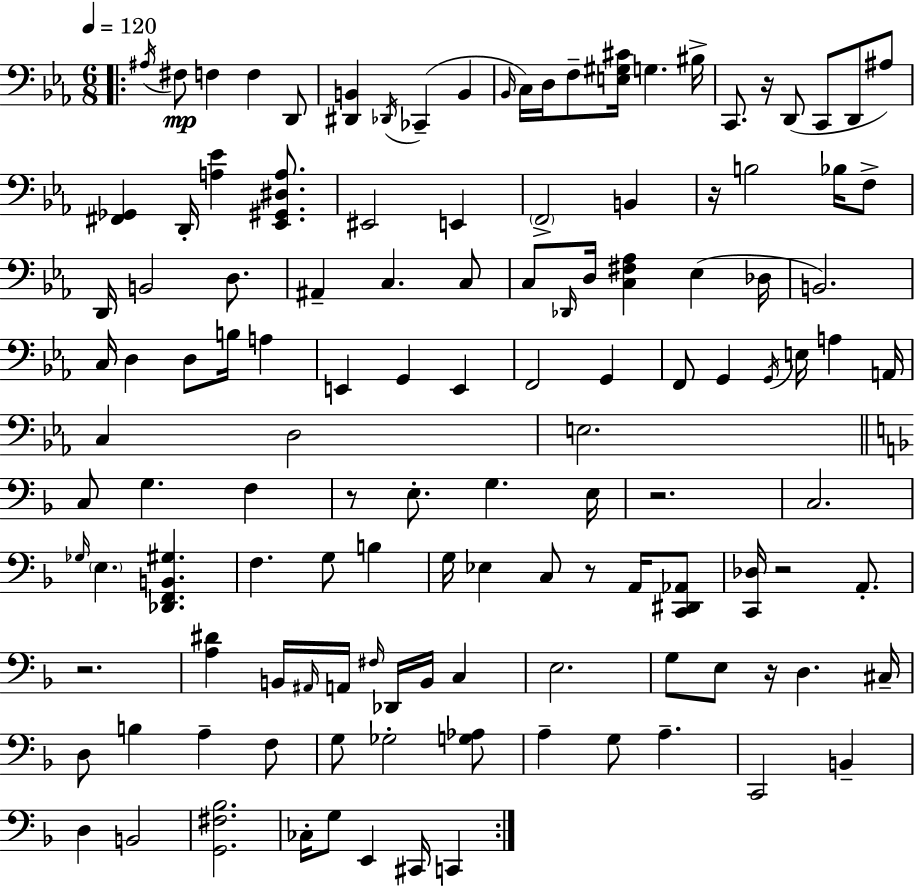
{A#3/s} F#3/e F3/q F3/q D2/e [D#2,B2]/q {Db2/s} Cb2/q B2/q {Bb2/s} C3/s D3/s F3/e [E3,G#3,C#4]/s G3/q. B#3/s C2/e. R/s D2/e C2/e D2/e A#3/e [F#2,Gb2]/q D2/s [A3,Eb4]/q [Eb2,G#2,D#3,A3]/e. E#2/h E2/q F2/h B2/q R/s B3/h Bb3/s F3/e D2/s B2/h D3/e. A#2/q C3/q. C3/e C3/e {Db2/s} D3/s [C3,F#3,Ab3]/q Eb3/q Db3/s B2/h. C3/s D3/q D3/e B3/s A3/q E2/q G2/q E2/q F2/h G2/q F2/e G2/q {G2/s} E3/s A3/q A2/s C3/q D3/h E3/h. C3/e G3/q. F3/q R/e E3/e. G3/q. E3/s R/h. C3/h. {Gb3/s} E3/q. [Db2,F2,B2,G#3]/q. F3/q. G3/e B3/q G3/s Eb3/q C3/e R/e A2/s [C2,D#2,Ab2]/e [C2,Db3]/s R/h A2/e. R/h. [A3,D#4]/q B2/s {A#2/s} A2/s {F#3/s} Db2/s B2/s C3/q E3/h. G3/e E3/e R/s D3/q. C#3/s D3/e B3/q A3/q F3/e G3/e Gb3/h [G3,Ab3]/e A3/q G3/e A3/q. C2/h B2/q D3/q B2/h [G2,F#3,Bb3]/h. Cb3/s G3/e E2/q C#2/s C2/q